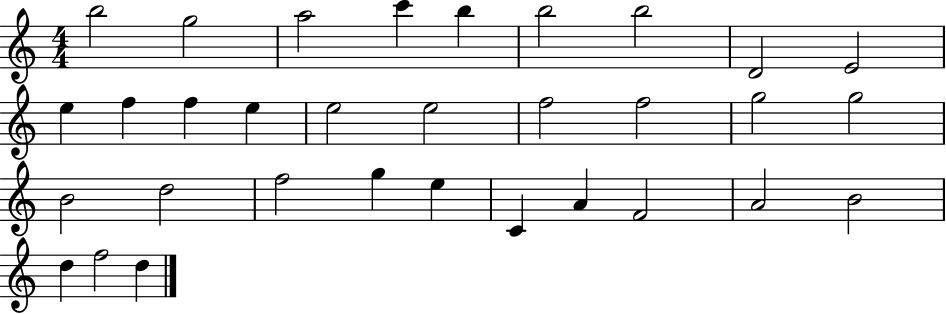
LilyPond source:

{
  \clef treble
  \numericTimeSignature
  \time 4/4
  \key c \major
  b''2 g''2 | a''2 c'''4 b''4 | b''2 b''2 | d'2 e'2 | \break e''4 f''4 f''4 e''4 | e''2 e''2 | f''2 f''2 | g''2 g''2 | \break b'2 d''2 | f''2 g''4 e''4 | c'4 a'4 f'2 | a'2 b'2 | \break d''4 f''2 d''4 | \bar "|."
}